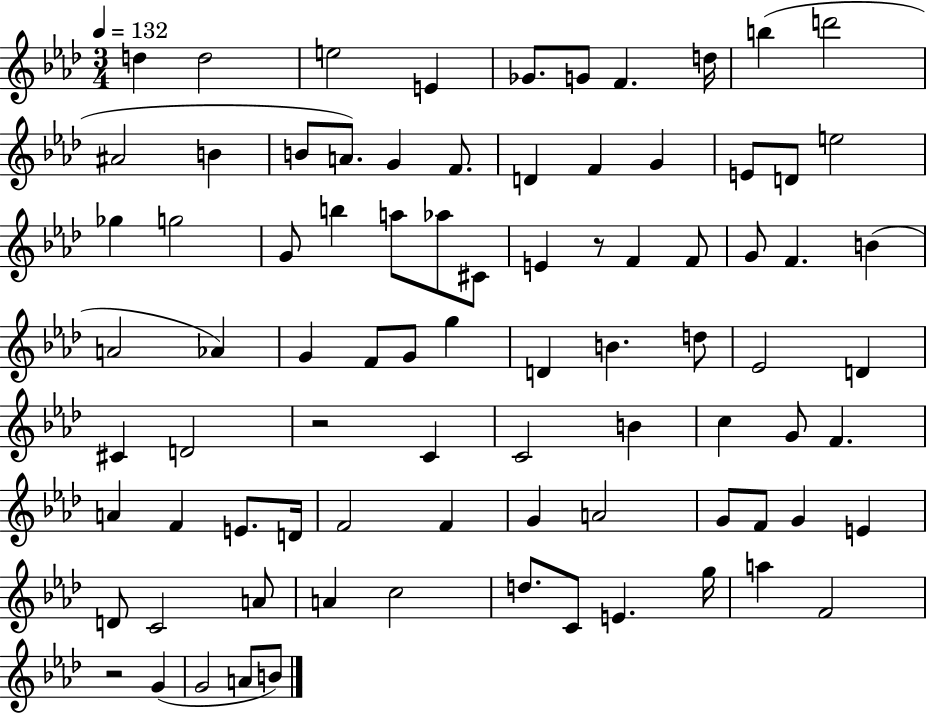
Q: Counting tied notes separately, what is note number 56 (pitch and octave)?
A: F4